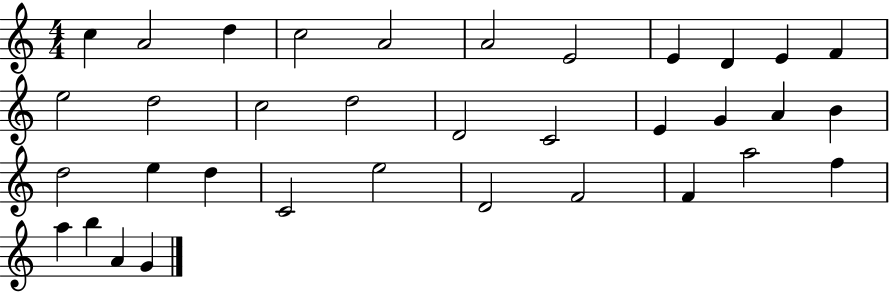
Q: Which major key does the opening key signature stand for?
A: C major